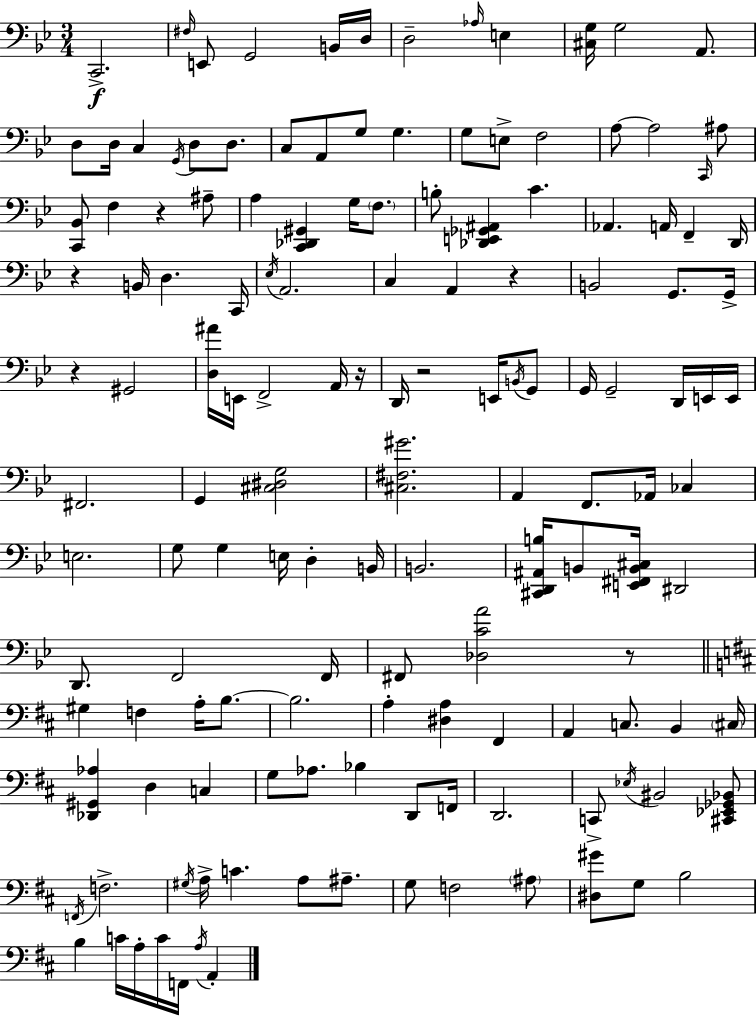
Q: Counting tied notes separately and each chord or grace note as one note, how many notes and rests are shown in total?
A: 143